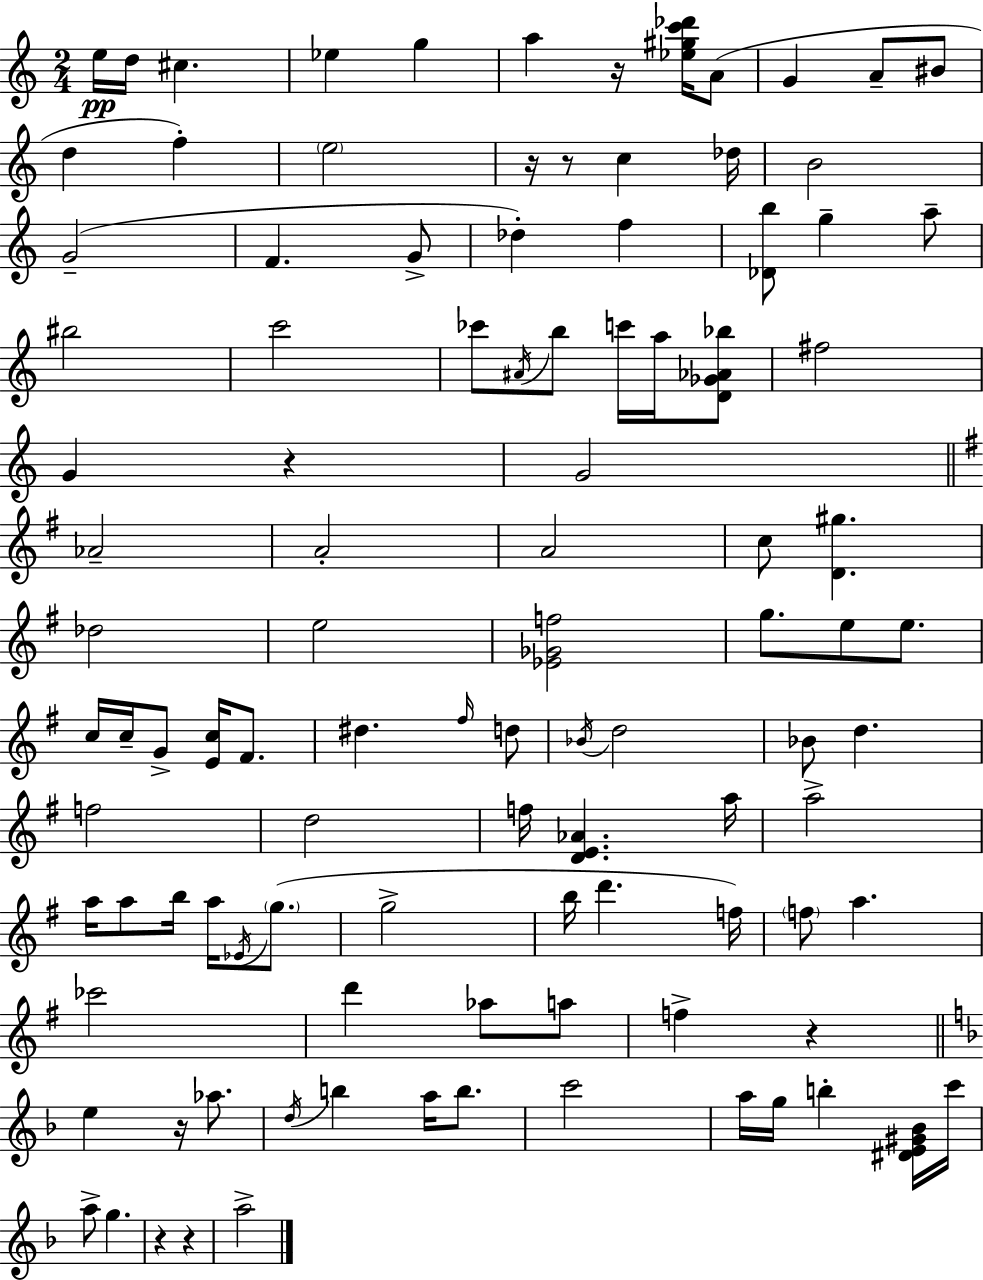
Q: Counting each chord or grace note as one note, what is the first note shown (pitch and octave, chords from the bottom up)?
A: E5